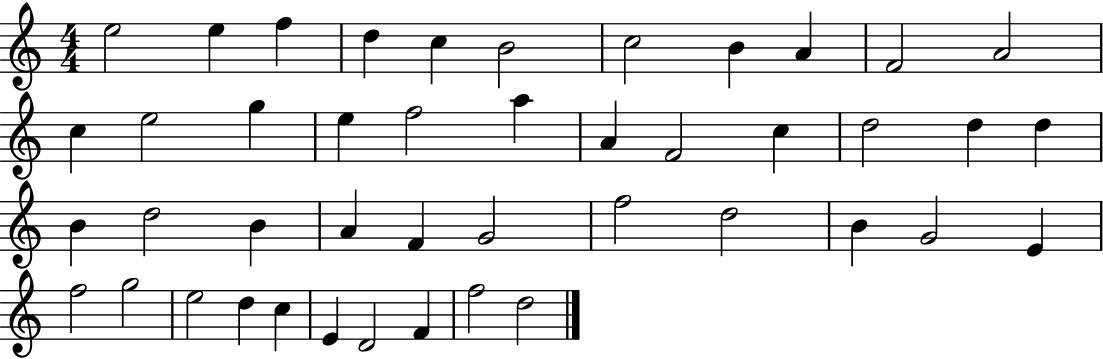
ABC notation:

X:1
T:
M:4/4
L:1/8
K:C
e4 e2 f2 | d2 c2 B4 | c4 B2 A2 | F4 A4 |
c2 e4 g2 | e2 f4 a2 | A2 F4 c2 | d4 d2 d2 |
B2 d4 B2 | A2 F2 G4 | f4 d4 | B2 G4 E2 |
f4 g4 | e4 d2 c2 | E2 D4 F2 | f4 d4 |]